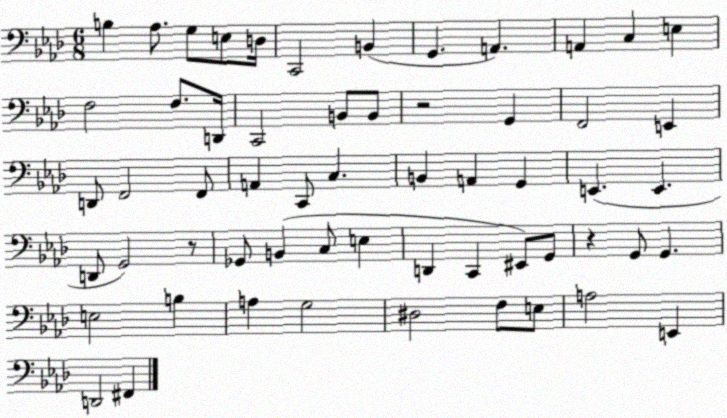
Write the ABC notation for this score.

X:1
T:
M:6/8
L:1/8
K:Ab clef=bass
=B,2 A,3/2 G, =E, =D,/2 | C,,4 (=B,,2 | G,,3 =A,,3) | =A,,2 C,2 =E,2 |
F,4 F,3/2 =D,,/2 | C,,4 =B,, =B,, | z4 G,,2 | F,,4 =E,,2 |
=D,, F,,4 F,, | =A,,2 C,, C,3 | =B,,2 =A,,2 G,,2 | (=E,,3 =E,,3 |
=D,, G,,4) z | _G,, (=B,,2 C, =E,2 | =D,,2 C,,2 ^E,,) G,, | z2 G,, G,,3 |
=E,4 =B,2 | =A,2 G,4 | ^D,4 F, =E, | =A,4 =E,,2 |
=D,,4 ^F,,2 |]